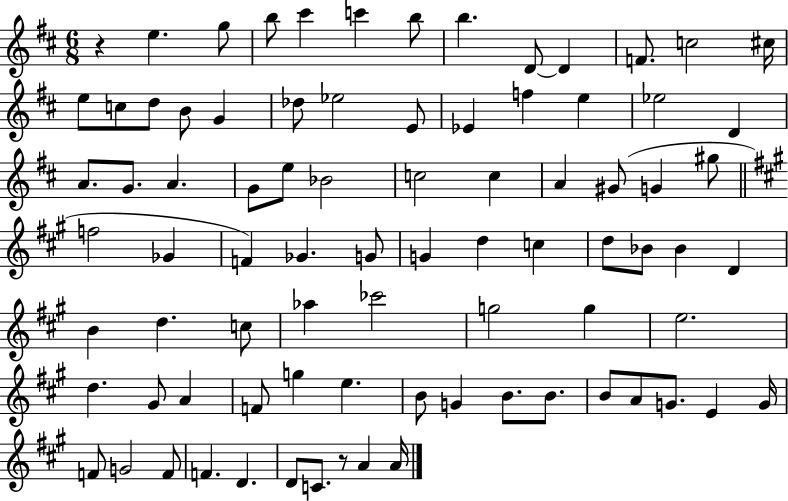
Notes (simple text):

R/q E5/q. G5/e B5/e C#6/q C6/q B5/e B5/q. D4/e D4/q F4/e. C5/h C#5/s E5/e C5/e D5/e B4/e G4/q Db5/e Eb5/h E4/e Eb4/q F5/q E5/q Eb5/h D4/q A4/e. G4/e. A4/q. G4/e E5/e Bb4/h C5/h C5/q A4/q G#4/e G4/q G#5/e F5/h Gb4/q F4/q Gb4/q. G4/e G4/q D5/q C5/q D5/e Bb4/e Bb4/q D4/q B4/q D5/q. C5/e Ab5/q Cb6/h G5/h G5/q E5/h. D5/q. G#4/e A4/q F4/e G5/q E5/q. B4/e G4/q B4/e. B4/e. B4/e A4/e G4/e. E4/q G4/s F4/e G4/h F4/e F4/q. D4/q. D4/e C4/e. R/e A4/q A4/s